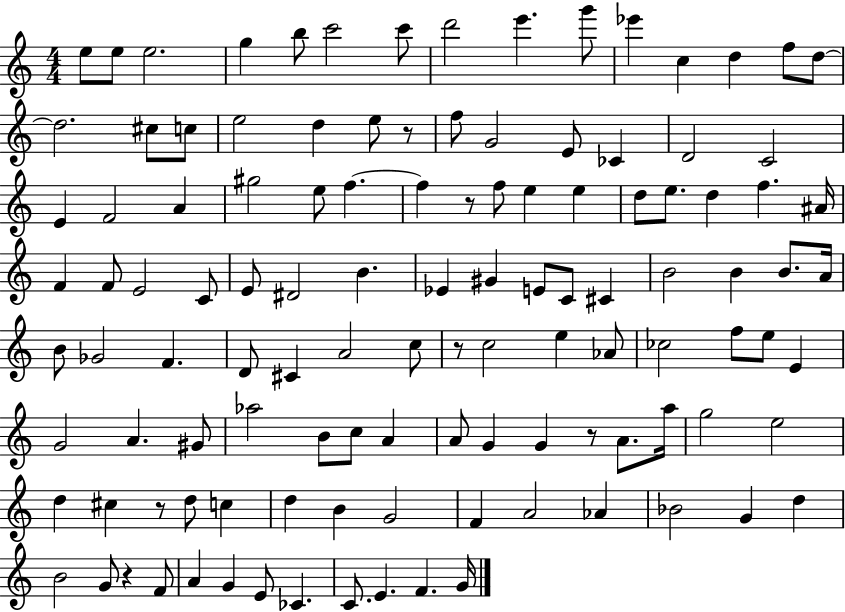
E5/e E5/e E5/h. G5/q B5/e C6/h C6/e D6/h E6/q. G6/e Eb6/q C5/q D5/q F5/e D5/e D5/h. C#5/e C5/e E5/h D5/q E5/e R/e F5/e G4/h E4/e Cb4/q D4/h C4/h E4/q F4/h A4/q G#5/h E5/e F5/q. F5/q R/e F5/e E5/q E5/q D5/e E5/e. D5/q F5/q. A#4/s F4/q F4/e E4/h C4/e E4/e D#4/h B4/q. Eb4/q G#4/q E4/e C4/e C#4/q B4/h B4/q B4/e. A4/s B4/e Gb4/h F4/q. D4/e C#4/q A4/h C5/e R/e C5/h E5/q Ab4/e Cb5/h F5/e E5/e E4/q G4/h A4/q. G#4/e Ab5/h B4/e C5/e A4/q A4/e G4/q G4/q R/e A4/e. A5/s G5/h E5/h D5/q C#5/q R/e D5/e C5/q D5/q B4/q G4/h F4/q A4/h Ab4/q Bb4/h G4/q D5/q B4/h G4/e R/q F4/e A4/q G4/q E4/e Cb4/q. C4/e. E4/q. F4/q. G4/s